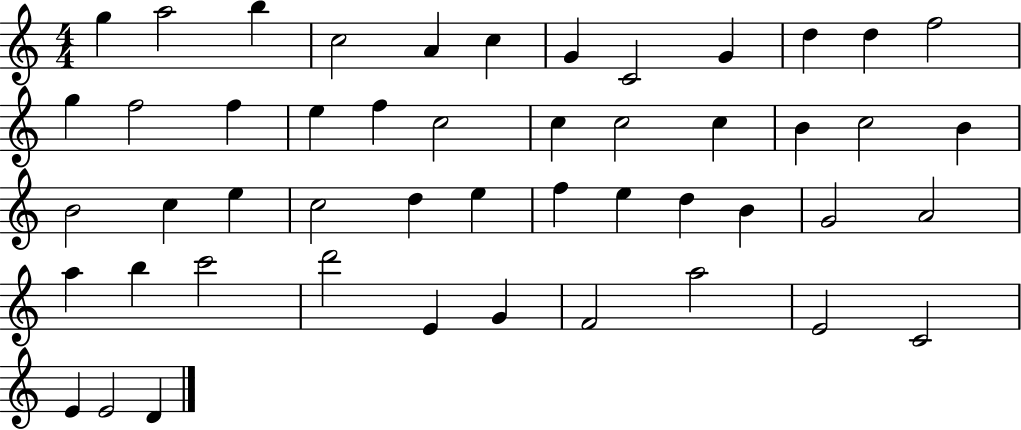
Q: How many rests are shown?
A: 0